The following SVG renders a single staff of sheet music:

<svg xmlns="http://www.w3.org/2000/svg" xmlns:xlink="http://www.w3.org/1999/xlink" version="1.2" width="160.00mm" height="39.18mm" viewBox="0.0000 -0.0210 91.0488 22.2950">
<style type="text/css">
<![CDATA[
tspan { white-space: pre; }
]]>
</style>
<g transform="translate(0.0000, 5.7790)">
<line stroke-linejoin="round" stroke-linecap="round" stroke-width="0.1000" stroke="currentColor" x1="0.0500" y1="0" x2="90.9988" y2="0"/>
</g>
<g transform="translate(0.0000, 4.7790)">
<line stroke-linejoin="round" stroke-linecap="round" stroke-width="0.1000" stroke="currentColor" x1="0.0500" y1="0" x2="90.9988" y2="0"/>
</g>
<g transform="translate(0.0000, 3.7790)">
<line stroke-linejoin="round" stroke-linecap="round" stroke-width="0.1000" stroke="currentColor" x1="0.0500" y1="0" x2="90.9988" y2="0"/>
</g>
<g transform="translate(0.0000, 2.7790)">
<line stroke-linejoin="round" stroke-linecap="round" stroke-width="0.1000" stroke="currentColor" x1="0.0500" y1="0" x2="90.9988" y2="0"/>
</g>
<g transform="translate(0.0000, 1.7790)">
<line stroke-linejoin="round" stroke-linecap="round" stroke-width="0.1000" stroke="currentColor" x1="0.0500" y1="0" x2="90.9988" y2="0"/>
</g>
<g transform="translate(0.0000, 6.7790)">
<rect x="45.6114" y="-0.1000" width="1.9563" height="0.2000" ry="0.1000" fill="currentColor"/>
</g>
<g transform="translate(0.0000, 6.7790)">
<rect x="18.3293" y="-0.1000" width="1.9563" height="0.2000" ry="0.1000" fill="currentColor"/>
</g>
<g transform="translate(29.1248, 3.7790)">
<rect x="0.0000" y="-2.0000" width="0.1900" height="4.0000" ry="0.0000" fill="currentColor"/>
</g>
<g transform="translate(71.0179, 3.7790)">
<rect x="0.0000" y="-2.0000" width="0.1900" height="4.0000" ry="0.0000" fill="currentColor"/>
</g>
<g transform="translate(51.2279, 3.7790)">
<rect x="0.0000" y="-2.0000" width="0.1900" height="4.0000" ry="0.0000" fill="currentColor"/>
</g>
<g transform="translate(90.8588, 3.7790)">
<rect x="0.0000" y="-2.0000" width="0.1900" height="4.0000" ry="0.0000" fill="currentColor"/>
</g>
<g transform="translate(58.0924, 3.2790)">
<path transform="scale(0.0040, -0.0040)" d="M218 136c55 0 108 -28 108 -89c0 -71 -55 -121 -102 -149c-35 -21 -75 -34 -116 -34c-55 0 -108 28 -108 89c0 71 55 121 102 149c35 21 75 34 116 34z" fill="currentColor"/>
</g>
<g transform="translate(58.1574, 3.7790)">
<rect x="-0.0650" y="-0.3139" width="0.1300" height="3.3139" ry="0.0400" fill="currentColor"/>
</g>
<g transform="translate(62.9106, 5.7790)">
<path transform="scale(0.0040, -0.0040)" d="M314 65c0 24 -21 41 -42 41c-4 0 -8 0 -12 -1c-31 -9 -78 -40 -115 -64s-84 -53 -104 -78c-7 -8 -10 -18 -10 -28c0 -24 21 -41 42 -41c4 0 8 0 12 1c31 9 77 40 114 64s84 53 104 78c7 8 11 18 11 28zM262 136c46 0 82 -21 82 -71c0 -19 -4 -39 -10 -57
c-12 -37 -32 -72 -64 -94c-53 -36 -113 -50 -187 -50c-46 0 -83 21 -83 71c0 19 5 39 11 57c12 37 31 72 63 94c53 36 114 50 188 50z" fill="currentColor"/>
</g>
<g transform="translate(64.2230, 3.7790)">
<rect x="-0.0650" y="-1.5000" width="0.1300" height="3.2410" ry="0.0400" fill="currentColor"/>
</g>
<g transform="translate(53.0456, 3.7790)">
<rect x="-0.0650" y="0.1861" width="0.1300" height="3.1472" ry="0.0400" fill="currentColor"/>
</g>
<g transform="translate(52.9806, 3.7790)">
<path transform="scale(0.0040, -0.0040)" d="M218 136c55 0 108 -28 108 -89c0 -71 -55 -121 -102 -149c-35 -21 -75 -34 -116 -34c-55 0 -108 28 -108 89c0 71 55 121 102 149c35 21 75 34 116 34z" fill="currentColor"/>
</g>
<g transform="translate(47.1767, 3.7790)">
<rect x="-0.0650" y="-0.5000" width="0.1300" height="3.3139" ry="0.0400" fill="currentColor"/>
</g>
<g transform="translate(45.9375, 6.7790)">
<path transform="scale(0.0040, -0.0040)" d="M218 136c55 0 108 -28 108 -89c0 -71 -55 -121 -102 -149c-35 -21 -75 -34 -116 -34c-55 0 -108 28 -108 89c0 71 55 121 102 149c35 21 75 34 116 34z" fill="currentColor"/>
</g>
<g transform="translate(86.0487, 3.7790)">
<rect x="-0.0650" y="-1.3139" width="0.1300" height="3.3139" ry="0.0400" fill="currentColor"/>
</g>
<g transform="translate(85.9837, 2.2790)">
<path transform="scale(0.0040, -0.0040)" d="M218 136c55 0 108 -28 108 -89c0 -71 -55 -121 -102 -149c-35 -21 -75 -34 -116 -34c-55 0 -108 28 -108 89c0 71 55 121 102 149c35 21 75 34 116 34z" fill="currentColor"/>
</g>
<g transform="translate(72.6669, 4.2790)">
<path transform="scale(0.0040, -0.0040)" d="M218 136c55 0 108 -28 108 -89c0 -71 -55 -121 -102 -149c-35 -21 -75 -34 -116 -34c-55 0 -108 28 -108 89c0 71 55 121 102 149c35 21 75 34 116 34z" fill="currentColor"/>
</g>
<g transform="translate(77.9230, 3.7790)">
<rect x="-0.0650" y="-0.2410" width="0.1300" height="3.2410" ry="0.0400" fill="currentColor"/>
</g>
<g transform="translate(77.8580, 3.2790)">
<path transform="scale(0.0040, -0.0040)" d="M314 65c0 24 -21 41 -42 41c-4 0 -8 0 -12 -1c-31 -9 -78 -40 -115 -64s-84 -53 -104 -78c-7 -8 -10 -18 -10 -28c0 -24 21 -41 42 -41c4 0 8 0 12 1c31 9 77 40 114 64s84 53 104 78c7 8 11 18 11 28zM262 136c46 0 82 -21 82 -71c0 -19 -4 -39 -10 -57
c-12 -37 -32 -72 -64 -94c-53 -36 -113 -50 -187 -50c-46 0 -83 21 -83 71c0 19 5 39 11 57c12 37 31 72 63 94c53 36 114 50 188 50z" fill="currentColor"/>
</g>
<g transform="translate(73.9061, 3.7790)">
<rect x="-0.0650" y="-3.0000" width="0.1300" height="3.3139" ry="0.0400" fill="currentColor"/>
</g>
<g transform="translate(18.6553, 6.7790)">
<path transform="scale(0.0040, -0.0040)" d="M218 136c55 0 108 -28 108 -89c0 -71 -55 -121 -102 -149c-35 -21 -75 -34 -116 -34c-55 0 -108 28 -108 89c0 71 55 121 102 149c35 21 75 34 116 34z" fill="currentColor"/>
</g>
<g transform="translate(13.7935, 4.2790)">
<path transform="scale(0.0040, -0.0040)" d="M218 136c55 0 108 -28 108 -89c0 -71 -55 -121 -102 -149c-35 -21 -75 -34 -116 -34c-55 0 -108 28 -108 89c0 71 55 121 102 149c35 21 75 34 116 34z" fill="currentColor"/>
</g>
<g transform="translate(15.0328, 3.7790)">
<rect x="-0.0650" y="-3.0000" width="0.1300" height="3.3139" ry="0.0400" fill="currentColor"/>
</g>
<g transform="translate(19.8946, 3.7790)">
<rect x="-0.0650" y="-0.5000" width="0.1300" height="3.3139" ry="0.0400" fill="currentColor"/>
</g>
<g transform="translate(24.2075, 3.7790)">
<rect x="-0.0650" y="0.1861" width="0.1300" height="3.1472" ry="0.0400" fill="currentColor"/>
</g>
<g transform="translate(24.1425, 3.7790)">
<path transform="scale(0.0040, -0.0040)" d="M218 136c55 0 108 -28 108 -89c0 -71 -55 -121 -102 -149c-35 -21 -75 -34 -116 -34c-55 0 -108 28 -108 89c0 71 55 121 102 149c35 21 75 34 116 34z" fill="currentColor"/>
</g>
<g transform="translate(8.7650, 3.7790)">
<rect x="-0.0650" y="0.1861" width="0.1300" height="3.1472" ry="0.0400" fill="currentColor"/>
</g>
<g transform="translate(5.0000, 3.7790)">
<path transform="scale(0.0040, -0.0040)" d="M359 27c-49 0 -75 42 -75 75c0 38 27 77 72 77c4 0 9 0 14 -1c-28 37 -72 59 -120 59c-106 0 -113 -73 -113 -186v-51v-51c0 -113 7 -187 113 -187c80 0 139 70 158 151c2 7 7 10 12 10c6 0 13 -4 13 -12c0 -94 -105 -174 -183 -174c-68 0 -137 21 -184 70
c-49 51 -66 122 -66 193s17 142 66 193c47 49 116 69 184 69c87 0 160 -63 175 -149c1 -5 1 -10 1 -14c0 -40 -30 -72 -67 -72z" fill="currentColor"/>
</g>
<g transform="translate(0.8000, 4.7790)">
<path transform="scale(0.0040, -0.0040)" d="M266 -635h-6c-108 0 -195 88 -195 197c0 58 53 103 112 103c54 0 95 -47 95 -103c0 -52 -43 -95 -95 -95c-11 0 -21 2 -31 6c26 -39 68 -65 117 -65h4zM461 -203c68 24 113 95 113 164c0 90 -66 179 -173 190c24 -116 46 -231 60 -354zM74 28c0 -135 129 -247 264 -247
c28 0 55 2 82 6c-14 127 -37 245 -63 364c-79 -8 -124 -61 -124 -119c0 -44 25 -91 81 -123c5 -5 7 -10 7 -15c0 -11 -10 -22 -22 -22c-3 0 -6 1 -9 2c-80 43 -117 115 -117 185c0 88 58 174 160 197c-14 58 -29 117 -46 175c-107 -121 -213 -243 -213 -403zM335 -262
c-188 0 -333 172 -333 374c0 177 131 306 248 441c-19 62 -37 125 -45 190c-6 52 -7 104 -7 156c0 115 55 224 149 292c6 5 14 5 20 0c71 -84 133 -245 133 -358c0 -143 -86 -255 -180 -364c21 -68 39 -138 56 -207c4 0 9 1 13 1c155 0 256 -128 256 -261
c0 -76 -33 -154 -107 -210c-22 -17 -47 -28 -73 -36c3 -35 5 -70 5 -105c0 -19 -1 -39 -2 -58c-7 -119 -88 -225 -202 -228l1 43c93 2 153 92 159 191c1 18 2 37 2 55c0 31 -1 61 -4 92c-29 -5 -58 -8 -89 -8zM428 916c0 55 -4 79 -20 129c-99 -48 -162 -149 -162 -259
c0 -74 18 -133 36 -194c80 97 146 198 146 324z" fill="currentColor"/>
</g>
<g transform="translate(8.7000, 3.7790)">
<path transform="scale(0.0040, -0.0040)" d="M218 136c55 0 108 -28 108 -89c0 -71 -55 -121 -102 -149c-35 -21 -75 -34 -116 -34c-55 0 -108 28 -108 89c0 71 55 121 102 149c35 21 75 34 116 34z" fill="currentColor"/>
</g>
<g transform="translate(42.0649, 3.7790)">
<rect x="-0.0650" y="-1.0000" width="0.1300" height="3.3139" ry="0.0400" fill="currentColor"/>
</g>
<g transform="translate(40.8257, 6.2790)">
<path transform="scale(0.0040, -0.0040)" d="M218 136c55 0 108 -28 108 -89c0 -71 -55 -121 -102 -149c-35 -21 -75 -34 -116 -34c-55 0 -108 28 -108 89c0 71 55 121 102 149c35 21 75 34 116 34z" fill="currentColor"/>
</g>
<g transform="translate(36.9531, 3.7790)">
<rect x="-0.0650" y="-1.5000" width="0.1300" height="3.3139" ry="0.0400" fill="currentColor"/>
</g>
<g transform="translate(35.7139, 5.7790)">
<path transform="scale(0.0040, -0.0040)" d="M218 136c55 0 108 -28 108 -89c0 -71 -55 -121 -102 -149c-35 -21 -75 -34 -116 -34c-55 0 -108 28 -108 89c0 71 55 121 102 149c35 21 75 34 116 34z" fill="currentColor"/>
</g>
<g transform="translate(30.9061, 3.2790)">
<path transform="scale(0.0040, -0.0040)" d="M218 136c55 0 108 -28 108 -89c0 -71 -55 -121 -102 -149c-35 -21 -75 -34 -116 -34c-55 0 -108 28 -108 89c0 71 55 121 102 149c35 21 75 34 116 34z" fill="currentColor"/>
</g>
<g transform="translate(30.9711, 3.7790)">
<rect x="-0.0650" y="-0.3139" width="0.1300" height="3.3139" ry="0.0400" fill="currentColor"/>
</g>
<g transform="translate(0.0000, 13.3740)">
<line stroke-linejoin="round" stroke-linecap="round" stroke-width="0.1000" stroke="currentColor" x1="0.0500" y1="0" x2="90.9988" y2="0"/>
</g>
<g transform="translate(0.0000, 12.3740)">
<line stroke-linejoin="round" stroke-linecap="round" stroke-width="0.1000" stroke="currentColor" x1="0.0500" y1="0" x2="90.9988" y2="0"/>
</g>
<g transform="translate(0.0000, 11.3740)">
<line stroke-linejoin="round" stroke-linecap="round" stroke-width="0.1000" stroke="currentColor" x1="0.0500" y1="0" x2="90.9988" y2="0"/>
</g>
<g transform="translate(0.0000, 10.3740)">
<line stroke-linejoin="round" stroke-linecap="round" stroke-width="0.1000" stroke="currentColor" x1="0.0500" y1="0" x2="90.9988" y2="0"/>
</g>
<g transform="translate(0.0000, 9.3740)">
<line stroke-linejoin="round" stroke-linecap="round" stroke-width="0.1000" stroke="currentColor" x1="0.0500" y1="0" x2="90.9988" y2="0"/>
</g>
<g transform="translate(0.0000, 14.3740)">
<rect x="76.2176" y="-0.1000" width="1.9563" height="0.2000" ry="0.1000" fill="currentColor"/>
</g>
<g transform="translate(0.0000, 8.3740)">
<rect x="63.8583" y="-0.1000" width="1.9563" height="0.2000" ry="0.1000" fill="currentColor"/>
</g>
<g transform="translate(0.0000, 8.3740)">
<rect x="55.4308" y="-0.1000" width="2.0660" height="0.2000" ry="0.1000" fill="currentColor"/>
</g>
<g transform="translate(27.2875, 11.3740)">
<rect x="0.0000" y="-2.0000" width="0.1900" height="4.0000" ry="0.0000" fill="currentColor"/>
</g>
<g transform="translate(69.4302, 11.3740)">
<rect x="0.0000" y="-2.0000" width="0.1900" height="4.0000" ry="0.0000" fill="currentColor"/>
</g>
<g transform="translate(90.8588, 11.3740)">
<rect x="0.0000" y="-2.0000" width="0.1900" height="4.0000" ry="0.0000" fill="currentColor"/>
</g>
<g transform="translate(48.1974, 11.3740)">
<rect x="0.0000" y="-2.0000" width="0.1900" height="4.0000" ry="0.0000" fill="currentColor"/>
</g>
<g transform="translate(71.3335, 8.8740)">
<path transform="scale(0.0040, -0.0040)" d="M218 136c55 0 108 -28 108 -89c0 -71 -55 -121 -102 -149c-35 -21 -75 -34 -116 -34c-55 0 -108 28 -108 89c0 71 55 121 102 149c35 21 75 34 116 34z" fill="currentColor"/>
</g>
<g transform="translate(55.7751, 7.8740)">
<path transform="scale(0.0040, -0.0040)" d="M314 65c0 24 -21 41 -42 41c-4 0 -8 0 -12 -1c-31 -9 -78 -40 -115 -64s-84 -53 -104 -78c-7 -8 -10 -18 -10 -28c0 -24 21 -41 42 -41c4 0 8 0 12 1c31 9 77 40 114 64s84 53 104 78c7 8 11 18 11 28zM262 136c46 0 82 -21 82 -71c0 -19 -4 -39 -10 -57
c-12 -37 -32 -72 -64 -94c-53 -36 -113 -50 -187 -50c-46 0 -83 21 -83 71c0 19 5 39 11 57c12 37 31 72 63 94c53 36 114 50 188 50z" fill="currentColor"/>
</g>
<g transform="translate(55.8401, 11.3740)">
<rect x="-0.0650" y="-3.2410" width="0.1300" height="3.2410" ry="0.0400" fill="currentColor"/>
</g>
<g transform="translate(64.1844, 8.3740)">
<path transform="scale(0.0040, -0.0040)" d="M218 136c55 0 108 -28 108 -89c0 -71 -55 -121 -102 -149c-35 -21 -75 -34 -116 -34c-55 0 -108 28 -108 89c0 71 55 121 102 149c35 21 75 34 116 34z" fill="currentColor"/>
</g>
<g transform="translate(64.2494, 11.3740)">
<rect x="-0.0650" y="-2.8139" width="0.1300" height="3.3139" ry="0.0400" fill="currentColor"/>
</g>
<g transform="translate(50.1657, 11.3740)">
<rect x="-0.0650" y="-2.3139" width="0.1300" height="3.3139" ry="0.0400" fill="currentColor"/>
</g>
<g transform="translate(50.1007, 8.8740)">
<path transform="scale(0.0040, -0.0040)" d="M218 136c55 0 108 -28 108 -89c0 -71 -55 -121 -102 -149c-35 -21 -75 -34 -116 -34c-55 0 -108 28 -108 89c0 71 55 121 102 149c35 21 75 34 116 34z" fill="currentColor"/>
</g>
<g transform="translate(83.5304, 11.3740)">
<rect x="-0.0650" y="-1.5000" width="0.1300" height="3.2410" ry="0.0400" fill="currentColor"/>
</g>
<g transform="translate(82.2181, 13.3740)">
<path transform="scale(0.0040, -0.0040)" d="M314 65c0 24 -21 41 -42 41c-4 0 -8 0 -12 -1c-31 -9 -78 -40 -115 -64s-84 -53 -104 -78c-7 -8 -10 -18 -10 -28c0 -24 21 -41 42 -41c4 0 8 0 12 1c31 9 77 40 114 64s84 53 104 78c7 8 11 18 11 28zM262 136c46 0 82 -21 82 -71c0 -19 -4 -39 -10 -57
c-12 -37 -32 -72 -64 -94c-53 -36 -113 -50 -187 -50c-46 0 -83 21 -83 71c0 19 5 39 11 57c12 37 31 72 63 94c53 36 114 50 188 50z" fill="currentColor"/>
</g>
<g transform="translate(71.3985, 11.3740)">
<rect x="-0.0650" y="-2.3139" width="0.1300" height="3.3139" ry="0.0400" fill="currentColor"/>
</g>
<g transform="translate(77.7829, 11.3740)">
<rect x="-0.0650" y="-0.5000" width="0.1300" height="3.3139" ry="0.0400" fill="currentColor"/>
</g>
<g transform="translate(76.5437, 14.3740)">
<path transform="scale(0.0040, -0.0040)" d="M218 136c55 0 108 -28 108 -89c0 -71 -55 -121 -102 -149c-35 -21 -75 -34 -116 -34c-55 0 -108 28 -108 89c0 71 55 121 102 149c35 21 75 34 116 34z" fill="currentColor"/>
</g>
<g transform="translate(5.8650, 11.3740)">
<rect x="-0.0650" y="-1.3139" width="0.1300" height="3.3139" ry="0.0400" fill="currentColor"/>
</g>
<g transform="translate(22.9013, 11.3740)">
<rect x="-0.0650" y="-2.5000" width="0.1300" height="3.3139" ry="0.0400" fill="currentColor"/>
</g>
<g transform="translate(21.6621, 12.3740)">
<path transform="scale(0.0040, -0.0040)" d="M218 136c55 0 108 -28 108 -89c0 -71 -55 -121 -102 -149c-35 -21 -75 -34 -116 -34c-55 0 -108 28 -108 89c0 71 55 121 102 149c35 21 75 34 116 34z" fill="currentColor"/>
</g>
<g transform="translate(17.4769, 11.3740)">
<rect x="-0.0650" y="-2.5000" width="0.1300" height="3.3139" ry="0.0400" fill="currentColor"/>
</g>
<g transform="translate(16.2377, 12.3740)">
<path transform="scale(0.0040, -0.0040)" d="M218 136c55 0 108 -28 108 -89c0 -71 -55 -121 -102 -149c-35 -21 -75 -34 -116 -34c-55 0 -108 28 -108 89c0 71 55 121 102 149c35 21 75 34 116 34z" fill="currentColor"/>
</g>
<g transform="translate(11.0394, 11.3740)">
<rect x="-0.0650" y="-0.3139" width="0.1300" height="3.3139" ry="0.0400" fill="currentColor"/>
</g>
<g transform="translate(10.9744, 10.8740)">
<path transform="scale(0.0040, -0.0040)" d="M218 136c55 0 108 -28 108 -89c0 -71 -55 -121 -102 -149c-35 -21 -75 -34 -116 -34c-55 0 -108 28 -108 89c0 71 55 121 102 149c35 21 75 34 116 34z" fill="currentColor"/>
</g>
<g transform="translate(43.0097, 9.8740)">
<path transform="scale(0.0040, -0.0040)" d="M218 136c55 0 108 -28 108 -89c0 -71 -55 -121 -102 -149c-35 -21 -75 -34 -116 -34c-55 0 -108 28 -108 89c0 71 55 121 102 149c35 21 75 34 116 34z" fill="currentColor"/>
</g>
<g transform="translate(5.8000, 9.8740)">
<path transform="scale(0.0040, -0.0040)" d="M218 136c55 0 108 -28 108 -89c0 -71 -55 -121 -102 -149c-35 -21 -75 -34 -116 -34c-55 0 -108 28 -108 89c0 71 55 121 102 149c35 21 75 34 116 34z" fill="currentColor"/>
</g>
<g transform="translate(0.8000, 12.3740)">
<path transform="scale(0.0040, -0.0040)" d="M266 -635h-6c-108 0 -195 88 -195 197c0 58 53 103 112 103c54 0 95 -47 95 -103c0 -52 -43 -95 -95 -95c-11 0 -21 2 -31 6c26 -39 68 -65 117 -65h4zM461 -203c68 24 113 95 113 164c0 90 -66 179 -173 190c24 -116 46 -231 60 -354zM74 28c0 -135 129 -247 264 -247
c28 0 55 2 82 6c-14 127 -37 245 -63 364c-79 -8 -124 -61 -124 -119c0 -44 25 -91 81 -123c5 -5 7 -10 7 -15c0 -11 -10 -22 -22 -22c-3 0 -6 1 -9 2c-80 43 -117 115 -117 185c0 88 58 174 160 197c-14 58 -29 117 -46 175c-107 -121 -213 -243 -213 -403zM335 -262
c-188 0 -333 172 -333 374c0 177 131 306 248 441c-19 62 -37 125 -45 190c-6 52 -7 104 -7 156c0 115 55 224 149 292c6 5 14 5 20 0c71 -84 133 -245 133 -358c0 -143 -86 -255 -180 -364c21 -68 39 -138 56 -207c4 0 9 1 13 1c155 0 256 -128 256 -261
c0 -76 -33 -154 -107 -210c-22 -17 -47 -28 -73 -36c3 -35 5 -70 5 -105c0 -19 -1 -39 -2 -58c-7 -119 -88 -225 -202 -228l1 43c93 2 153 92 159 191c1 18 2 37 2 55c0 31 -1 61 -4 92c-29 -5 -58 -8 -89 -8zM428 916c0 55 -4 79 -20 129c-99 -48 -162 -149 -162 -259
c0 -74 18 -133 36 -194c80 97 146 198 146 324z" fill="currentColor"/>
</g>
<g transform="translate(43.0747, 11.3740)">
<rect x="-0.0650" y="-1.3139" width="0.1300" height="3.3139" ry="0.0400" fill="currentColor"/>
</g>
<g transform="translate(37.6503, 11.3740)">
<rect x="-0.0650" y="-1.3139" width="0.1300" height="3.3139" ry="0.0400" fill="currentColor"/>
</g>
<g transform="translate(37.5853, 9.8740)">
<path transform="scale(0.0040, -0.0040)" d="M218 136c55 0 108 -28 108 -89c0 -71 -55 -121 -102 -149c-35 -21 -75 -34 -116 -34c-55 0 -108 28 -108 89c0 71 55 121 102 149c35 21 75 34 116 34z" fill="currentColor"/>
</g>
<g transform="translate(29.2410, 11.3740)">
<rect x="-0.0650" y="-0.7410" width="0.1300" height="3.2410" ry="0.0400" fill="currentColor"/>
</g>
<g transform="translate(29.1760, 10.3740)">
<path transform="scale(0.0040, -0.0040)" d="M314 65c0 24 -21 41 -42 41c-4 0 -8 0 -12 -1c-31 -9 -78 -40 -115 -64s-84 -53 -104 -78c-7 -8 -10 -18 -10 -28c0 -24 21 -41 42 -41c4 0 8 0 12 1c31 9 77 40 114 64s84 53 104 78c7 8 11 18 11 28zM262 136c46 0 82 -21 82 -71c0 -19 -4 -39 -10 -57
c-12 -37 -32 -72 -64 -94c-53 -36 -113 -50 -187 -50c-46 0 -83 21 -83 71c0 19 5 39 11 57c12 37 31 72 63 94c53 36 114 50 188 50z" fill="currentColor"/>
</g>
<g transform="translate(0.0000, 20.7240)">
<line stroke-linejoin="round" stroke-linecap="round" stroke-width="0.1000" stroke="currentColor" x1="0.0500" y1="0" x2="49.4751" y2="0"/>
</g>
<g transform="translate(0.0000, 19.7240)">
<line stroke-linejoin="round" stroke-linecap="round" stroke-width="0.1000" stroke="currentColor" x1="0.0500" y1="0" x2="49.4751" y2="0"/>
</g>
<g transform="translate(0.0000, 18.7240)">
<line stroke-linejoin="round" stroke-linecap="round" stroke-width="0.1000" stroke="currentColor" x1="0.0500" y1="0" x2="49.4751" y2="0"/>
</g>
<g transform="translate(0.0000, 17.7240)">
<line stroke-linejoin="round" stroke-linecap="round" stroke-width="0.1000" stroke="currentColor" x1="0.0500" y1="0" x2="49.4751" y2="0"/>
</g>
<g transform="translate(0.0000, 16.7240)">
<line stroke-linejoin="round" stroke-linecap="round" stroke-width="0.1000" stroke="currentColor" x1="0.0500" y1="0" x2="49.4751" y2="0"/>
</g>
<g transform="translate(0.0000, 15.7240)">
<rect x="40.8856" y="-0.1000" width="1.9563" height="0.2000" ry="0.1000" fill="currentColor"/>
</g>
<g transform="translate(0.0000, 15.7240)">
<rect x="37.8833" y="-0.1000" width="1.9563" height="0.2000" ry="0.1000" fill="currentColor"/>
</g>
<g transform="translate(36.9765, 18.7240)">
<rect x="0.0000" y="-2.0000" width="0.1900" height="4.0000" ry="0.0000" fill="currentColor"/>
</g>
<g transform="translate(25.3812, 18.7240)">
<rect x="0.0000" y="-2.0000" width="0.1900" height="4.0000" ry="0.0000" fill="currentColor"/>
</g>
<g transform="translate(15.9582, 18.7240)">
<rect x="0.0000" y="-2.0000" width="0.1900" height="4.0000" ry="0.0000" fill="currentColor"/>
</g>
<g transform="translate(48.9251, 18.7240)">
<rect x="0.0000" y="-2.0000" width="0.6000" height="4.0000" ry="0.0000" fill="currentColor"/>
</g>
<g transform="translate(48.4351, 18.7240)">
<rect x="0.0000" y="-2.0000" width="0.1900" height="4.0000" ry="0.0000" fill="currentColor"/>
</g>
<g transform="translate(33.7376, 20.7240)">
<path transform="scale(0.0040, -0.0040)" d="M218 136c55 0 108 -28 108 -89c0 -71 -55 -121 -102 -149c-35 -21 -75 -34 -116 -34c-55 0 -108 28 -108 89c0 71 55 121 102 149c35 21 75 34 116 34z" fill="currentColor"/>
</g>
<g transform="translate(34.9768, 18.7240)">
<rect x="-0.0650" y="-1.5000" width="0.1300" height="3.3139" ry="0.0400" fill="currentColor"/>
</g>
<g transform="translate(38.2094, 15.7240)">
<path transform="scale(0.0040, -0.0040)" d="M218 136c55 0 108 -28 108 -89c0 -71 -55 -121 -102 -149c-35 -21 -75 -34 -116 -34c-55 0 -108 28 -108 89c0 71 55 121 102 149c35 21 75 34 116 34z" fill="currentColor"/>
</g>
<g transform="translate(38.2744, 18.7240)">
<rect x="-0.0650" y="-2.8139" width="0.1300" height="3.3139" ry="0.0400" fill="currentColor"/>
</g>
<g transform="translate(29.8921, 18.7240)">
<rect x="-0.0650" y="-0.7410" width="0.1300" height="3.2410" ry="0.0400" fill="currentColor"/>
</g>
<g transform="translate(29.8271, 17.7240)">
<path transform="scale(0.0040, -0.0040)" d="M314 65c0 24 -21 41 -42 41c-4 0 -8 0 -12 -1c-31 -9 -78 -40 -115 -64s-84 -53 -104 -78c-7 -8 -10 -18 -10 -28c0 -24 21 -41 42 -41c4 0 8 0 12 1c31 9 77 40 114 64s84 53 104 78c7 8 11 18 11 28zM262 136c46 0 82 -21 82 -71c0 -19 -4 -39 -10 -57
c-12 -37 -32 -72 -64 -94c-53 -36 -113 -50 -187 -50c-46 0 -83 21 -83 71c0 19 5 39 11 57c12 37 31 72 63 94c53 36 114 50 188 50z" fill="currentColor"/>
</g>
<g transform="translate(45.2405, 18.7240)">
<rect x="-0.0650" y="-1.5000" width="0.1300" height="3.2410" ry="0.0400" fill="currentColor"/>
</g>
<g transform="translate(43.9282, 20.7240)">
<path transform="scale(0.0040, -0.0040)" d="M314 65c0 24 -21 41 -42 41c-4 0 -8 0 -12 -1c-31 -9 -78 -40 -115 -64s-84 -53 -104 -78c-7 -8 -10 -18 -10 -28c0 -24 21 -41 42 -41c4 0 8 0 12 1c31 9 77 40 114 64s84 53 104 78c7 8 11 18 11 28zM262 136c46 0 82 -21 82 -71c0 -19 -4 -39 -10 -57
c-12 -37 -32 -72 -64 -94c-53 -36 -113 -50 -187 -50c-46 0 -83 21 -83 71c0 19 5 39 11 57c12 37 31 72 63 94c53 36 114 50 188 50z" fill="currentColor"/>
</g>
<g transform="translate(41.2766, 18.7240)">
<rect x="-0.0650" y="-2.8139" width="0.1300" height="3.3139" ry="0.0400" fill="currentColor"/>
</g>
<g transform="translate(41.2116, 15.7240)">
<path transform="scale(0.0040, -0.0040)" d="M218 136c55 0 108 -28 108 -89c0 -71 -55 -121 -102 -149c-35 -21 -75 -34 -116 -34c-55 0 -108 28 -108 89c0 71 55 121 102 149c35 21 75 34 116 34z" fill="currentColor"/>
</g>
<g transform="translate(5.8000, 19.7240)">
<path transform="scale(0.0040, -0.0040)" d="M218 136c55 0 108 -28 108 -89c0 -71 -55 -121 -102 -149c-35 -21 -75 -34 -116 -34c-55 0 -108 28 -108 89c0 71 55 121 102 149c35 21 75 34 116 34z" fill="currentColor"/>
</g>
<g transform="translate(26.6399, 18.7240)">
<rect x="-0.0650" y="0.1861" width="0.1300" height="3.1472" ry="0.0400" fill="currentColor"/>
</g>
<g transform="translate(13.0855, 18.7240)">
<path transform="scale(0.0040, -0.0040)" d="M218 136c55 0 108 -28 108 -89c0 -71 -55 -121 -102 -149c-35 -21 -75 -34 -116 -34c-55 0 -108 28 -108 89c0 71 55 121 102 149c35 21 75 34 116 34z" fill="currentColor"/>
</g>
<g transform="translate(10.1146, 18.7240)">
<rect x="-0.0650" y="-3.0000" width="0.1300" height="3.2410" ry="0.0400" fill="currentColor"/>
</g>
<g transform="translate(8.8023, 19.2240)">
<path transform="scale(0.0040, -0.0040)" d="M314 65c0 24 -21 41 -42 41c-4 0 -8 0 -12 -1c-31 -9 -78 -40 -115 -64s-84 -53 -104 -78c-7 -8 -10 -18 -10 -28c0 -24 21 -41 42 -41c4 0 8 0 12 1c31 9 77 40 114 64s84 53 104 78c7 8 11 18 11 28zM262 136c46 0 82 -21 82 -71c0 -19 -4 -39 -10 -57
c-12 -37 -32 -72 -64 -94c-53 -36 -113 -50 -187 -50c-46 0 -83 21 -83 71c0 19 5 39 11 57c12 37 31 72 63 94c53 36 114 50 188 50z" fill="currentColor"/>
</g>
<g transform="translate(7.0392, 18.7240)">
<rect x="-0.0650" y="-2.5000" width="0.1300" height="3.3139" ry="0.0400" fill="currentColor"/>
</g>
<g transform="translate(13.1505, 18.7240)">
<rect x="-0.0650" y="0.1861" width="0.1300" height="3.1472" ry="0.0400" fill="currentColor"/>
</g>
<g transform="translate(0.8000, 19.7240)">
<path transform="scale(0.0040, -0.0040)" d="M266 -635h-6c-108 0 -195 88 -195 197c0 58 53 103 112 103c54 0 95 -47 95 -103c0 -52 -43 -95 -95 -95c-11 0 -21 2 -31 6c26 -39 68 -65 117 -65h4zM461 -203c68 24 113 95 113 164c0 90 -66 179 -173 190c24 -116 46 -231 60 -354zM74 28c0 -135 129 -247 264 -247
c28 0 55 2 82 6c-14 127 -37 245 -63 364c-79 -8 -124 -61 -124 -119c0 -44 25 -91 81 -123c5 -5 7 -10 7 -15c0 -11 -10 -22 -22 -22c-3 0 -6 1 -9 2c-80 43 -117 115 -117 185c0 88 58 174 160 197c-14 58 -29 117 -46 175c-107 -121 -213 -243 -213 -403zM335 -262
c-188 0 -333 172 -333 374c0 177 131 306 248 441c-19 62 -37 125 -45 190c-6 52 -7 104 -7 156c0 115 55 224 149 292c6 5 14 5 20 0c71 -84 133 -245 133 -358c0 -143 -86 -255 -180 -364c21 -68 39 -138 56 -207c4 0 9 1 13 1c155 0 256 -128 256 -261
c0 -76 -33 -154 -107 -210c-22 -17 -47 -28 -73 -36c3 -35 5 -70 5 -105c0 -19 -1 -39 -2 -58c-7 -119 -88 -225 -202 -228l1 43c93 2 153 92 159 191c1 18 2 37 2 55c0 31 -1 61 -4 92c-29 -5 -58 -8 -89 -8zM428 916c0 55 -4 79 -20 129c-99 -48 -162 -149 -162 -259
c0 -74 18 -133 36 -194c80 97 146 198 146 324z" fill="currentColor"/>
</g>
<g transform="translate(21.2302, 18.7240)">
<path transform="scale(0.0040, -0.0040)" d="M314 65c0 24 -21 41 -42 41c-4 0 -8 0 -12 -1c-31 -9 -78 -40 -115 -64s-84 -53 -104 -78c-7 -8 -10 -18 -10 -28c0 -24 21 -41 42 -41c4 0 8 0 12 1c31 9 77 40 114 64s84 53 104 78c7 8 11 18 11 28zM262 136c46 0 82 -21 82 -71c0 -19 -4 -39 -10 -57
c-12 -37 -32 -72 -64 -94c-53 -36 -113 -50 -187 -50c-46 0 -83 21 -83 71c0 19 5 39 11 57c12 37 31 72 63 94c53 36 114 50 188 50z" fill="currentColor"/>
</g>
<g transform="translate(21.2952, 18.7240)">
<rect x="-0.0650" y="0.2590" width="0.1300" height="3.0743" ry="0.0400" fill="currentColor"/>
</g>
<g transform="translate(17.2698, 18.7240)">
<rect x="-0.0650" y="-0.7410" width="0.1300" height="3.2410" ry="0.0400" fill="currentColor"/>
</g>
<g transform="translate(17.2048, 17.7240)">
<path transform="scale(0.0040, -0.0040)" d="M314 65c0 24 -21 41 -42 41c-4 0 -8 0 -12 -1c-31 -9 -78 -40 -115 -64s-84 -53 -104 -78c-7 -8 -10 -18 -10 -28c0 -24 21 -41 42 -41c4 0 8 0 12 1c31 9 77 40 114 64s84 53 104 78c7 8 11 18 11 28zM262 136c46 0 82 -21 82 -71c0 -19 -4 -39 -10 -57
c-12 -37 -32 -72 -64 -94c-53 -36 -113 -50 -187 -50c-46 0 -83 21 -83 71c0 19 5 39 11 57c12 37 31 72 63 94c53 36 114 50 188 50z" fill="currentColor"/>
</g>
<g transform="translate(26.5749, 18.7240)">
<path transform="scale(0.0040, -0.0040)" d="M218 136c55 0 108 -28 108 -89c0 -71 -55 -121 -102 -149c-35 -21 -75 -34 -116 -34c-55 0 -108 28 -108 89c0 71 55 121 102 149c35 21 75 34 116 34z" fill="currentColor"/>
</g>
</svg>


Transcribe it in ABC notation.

X:1
T:
M:C
L:1/8
K:C
B2 A2 C2 B2 | c2 E2 D2 C2 | B2 c2 E4 | A2 c4 e2 |
e2 c2 G2 G2 | d4 e2 e2 | g2 b4 a2 | g2 C2 E4 |
G2 A4 B2 | d4 B4 | B2 d4 E2 | a2 a2 E4 |]